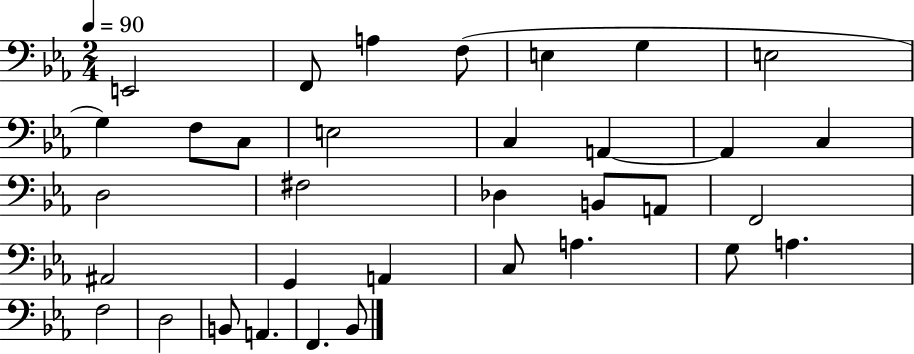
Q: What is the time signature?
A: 2/4